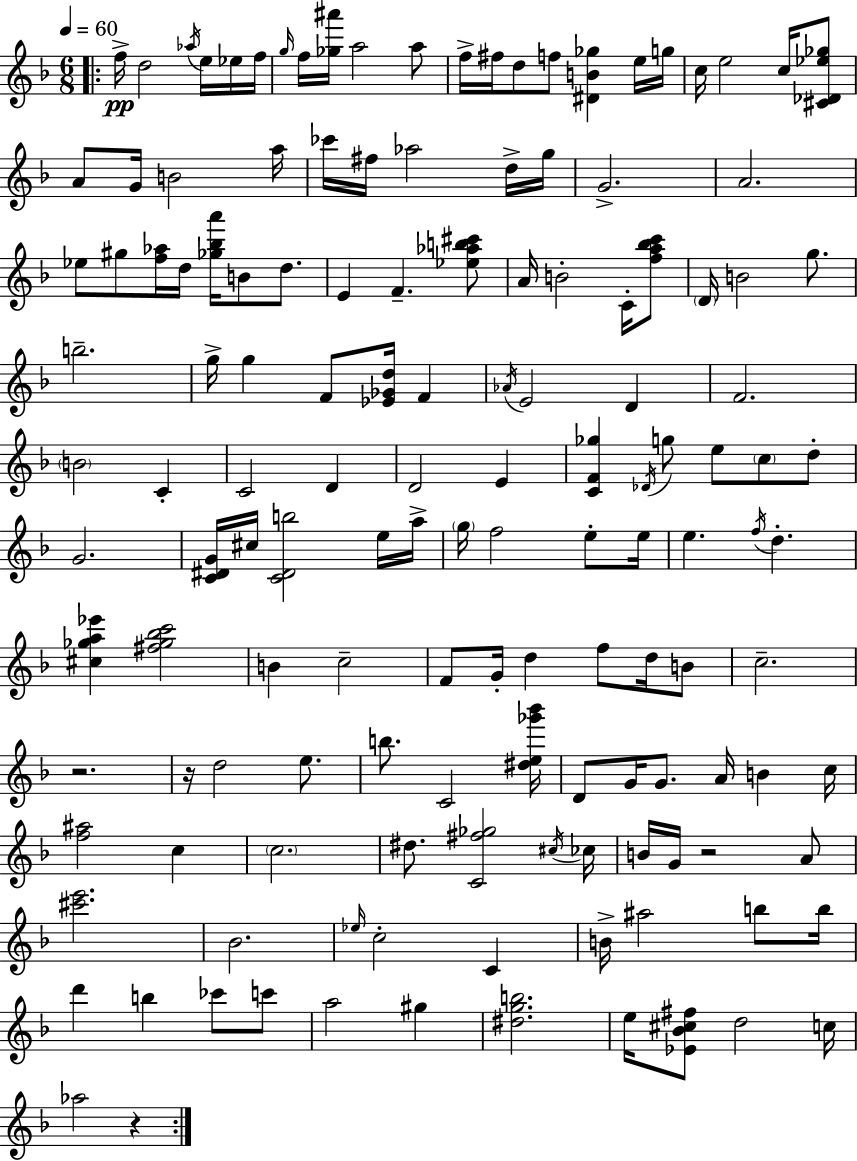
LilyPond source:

{
  \clef treble
  \numericTimeSignature
  \time 6/8
  \key f \major
  \tempo 4 = 60
  \repeat volta 2 { \bar ".|:" f''16->\pp d''2 \acciaccatura { aes''16 } e''16 ees''16 f''16 | \grace { g''16 } f''16 <ges'' ais'''>16 a''2 a''8 | f''16-> fis''16 d''8 f''8 <dis' b' ges''>4 e''16 g''16 | c''16 e''2 c''16 <cis' des' ees'' ges''>8 | \break a'8 g'16 b'2 a''16 | ces'''16 fis''16 aes''2 d''16-> g''16 | g'2.-> | a'2. | \break ees''8 gis''8 <f'' aes''>16 d''16 <ges'' bes'' a'''>16 b'8 d''8. | e'4 f'4.-- <ees'' aes'' b'' cis'''>8 | a'16 b'2-. c'16-. <f'' a'' bes'' c'''>8 | \parenthesize d'16 b'2 g''8. | \break b''2.-- | g''16-> g''4 f'8 <ees' ges' d''>16 f'4 | \acciaccatura { aes'16 } e'2 d'4 | f'2. | \break \parenthesize b'2 c'4-. | c'2 d'4 | d'2 e'4 | <c' f' ges''>4 \acciaccatura { des'16 } g''8 e''8 \parenthesize c''8 d''8-. | \break g'2. | <c' dis' g'>16 cis''16 <c' dis' b''>2 e''16 a''16-> | \parenthesize g''16 f''2 e''8-. e''16 | e''4. \acciaccatura { f''16 } d''4.-. | \break <cis'' ges'' a'' ees'''>4 <fis'' ges'' bes'' c'''>2 | b'4 c''2-- | f'8 g'16-. d''4 f''8 d''16 b'8 | c''2.-- | \break r2. | r16 d''2 e''8. | b''8. c'2 <dis'' e'' ges''' bes'''>16 | d'8 g'16 g'8. a'16 b'4 c''16 | \break <f'' ais''>2 c''4 | \parenthesize c''2. | dis''8. <c' fis'' ges''>2 \acciaccatura { cis''16 } ces''16 | b'16 g'16 r2 a'8 | \break <cis''' e'''>2. | bes'2. | \grace { ees''16 } c''2-. c'4 | b'16-> ais''2 b''8 b''16 | \break d'''4 b''4 ces'''8 c'''8 | a''2 gis''4 | <dis'' g'' b''>2. | e''16 <ees' bes' cis'' fis''>8 d''2 c''16 | \break aes''2 r4 | }
}